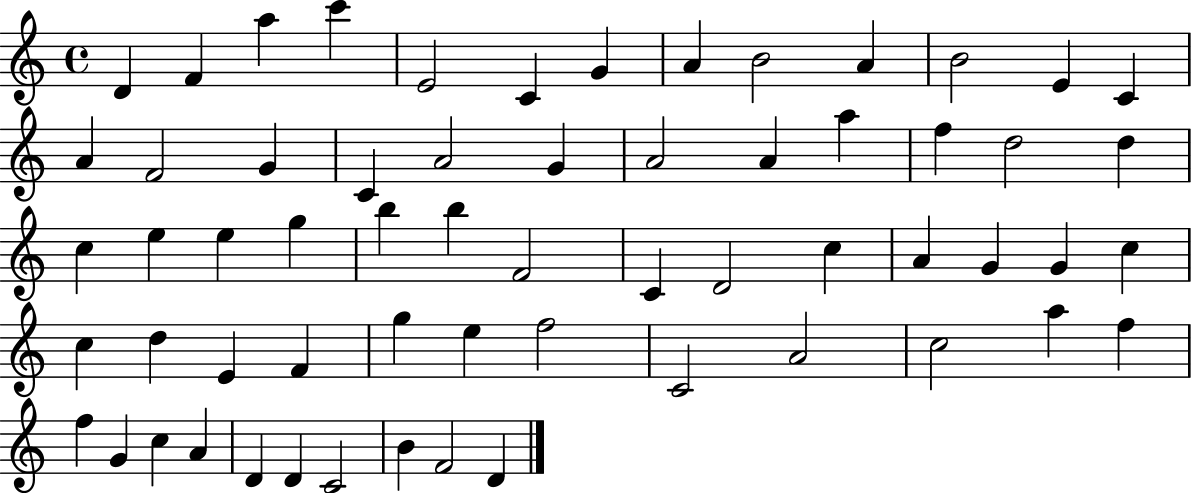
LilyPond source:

{
  \clef treble
  \time 4/4
  \defaultTimeSignature
  \key c \major
  d'4 f'4 a''4 c'''4 | e'2 c'4 g'4 | a'4 b'2 a'4 | b'2 e'4 c'4 | \break a'4 f'2 g'4 | c'4 a'2 g'4 | a'2 a'4 a''4 | f''4 d''2 d''4 | \break c''4 e''4 e''4 g''4 | b''4 b''4 f'2 | c'4 d'2 c''4 | a'4 g'4 g'4 c''4 | \break c''4 d''4 e'4 f'4 | g''4 e''4 f''2 | c'2 a'2 | c''2 a''4 f''4 | \break f''4 g'4 c''4 a'4 | d'4 d'4 c'2 | b'4 f'2 d'4 | \bar "|."
}